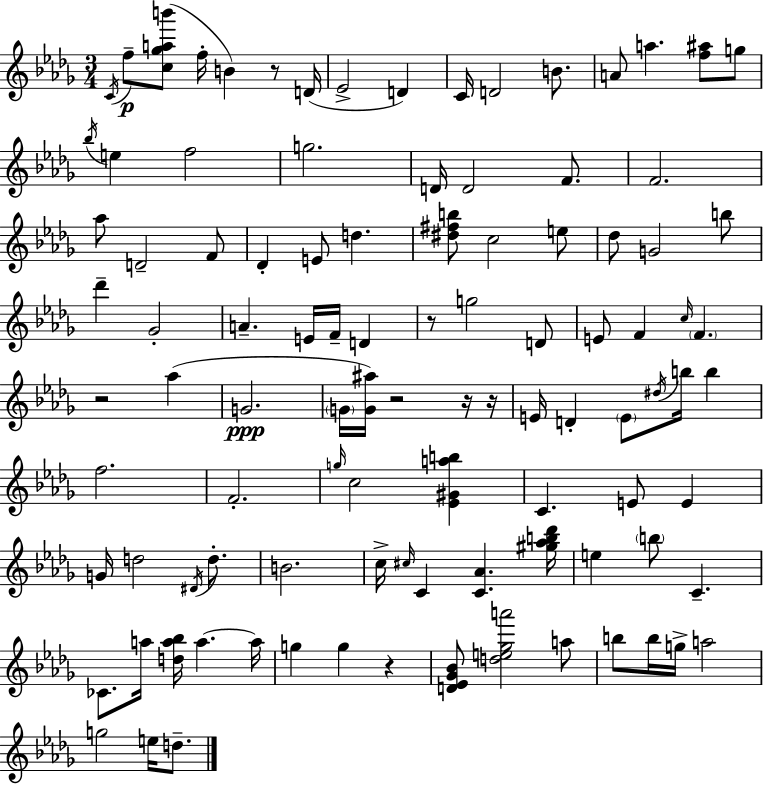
X:1
T:
M:3/4
L:1/8
K:Bbm
{/C/2} !p!!tenuto!f ([cg=a=b'] .f/2 =B2) z (=D/2 | !accent!E4 =D2) | C/2 =D4 =B3/2 | =A =a3 [f^a] =g |
{/b/2} =e2 f4 | =g6 | =D/2 =D4 F3/2 | F6 |
a !tenuto!=D4 F | .D2 =E =d3 | [^d^f=b] c4 =e | d =G4 =b |
!tenuto!d'2 .G4 | !tenuto!=A3 =E/2 !tenuto!F/2 =D2 | z =g4 =D | =E F2 {c/2} F3 |
z4 (a2 | !ppp!=G6 | =G/2 [=G^a]/2) z4 z/2 z/2 | =E/2 .=D2 =E {/^d/2} =b/2 =b2 |
f6 | .F6 | {=g/2} c4 [E^G=a=b]2 | C3 =E =E2 |
=G/2 =d4 {/^D/2} .=d3/2 | =B6 | !accent!c/2 {^c/2} =C2 [=CA]3 [^ga=bd']/2 | =e2 =b !tenuto!C3 |
_C3/2 =a/2 [=d=ab]/2 =a3- =a/2 | =g2 =g2 z2 | [=DEGB] [=d=eg=a']4 =a | =b =b/2 !accent!=g/2 =a4 |
=g4 =e/2 !tenuto!=d3/2 |]